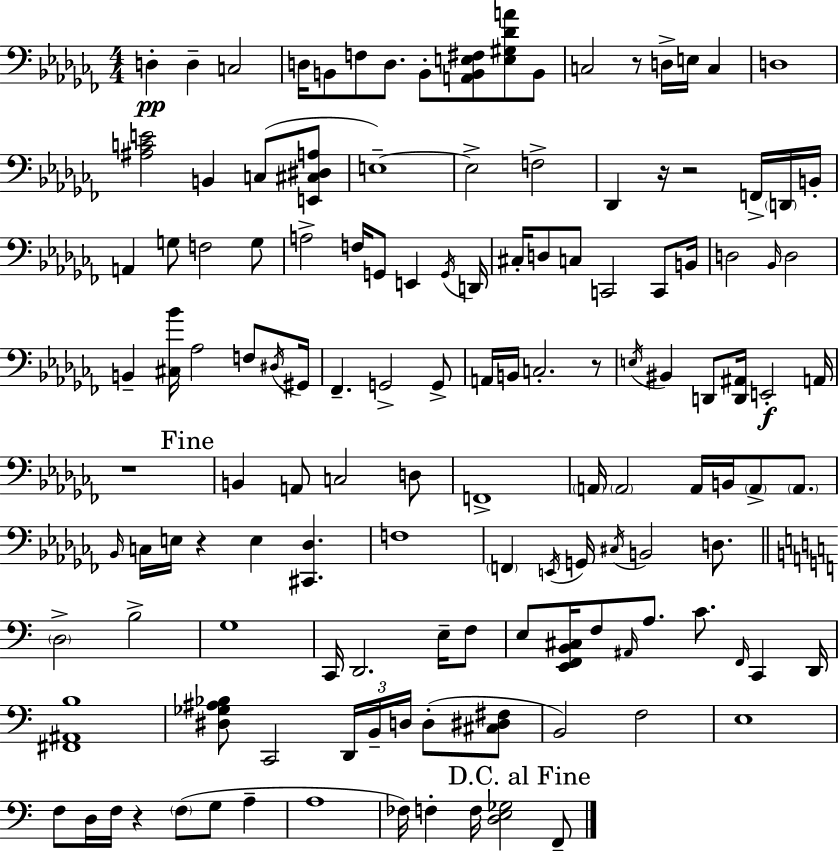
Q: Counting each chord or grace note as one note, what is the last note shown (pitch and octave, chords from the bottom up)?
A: F2